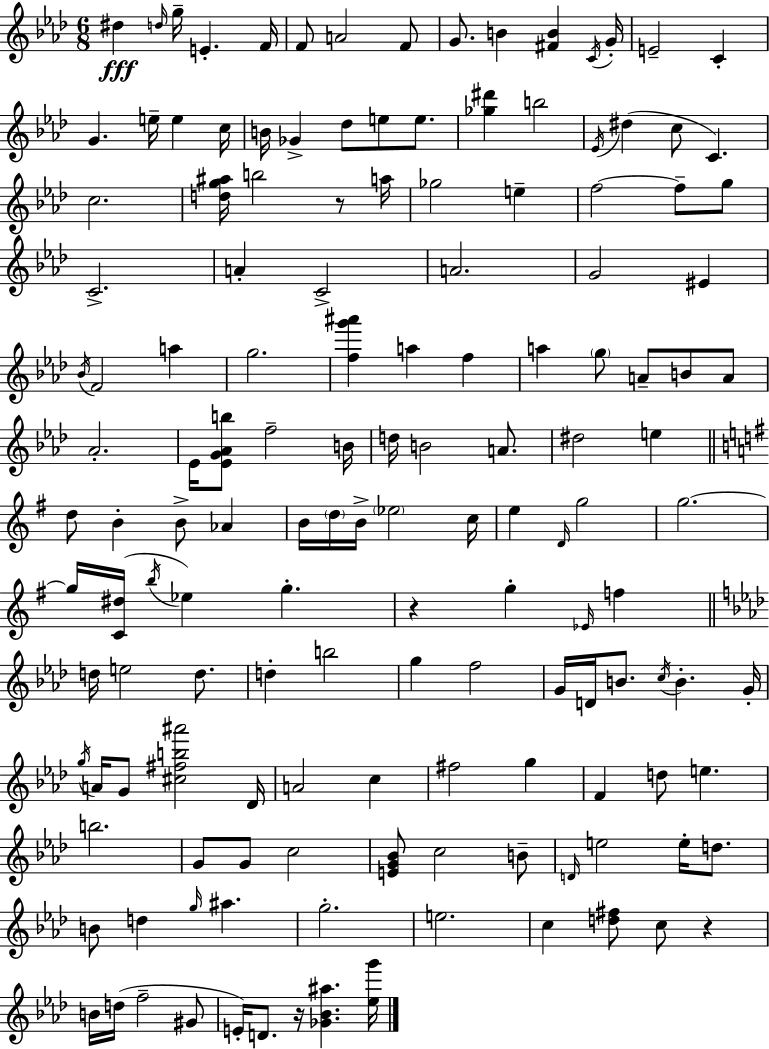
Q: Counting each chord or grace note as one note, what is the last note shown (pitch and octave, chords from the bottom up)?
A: [Eb5,G6]